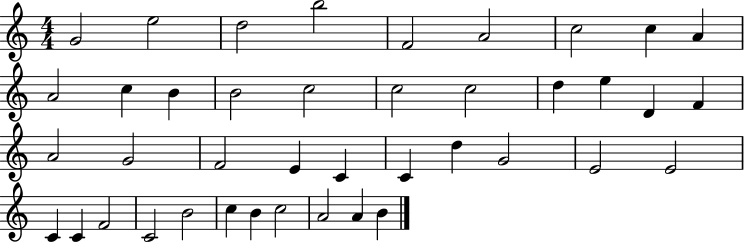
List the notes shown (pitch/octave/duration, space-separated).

G4/h E5/h D5/h B5/h F4/h A4/h C5/h C5/q A4/q A4/h C5/q B4/q B4/h C5/h C5/h C5/h D5/q E5/q D4/q F4/q A4/h G4/h F4/h E4/q C4/q C4/q D5/q G4/h E4/h E4/h C4/q C4/q F4/h C4/h B4/h C5/q B4/q C5/h A4/h A4/q B4/q